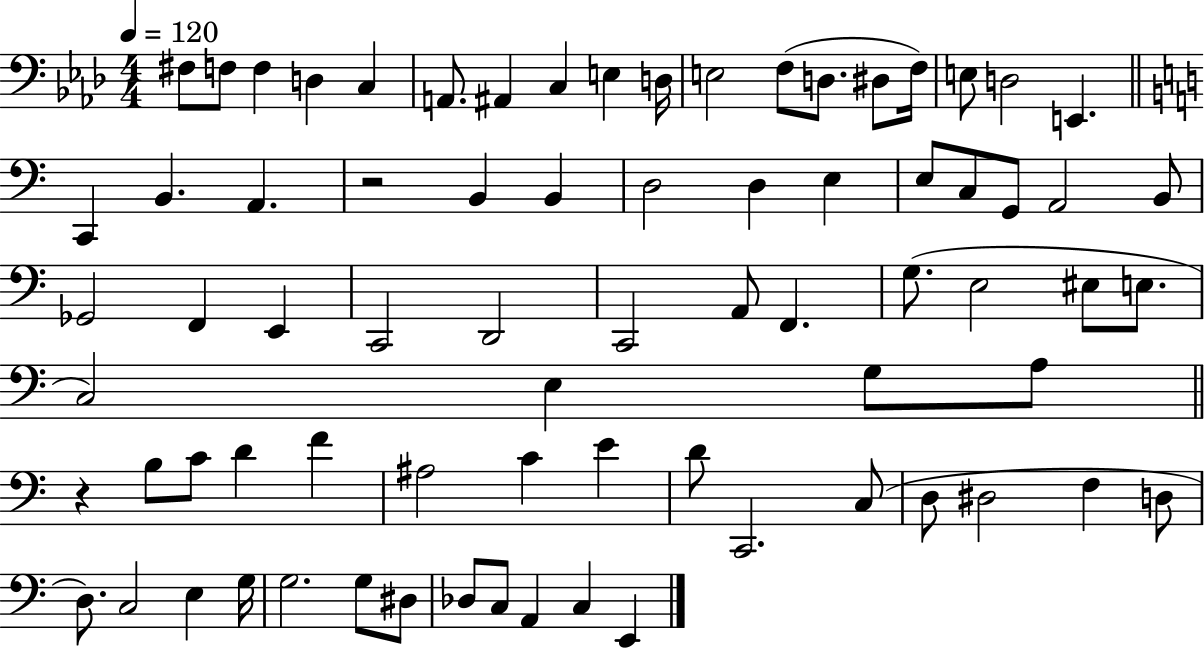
F#3/e F3/e F3/q D3/q C3/q A2/e. A#2/q C3/q E3/q D3/s E3/h F3/e D3/e. D#3/e F3/s E3/e D3/h E2/q. C2/q B2/q. A2/q. R/h B2/q B2/q D3/h D3/q E3/q E3/e C3/e G2/e A2/h B2/e Gb2/h F2/q E2/q C2/h D2/h C2/h A2/e F2/q. G3/e. E3/h E#3/e E3/e. C3/h E3/q G3/e A3/e R/q B3/e C4/e D4/q F4/q A#3/h C4/q E4/q D4/e C2/h. C3/e D3/e D#3/h F3/q D3/e D3/e. C3/h E3/q G3/s G3/h. G3/e D#3/e Db3/e C3/e A2/q C3/q E2/q